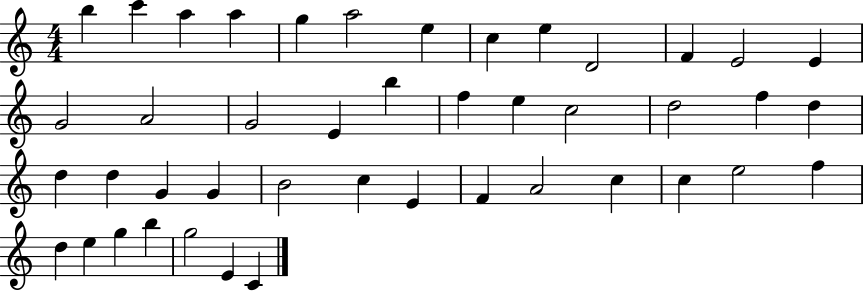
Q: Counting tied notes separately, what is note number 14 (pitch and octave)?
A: G4